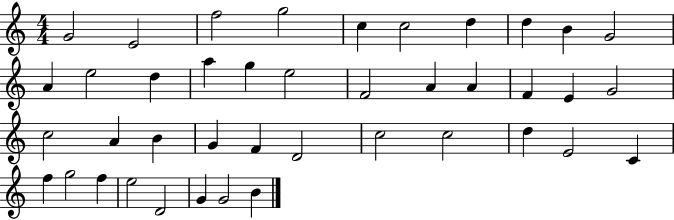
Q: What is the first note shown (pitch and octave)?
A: G4